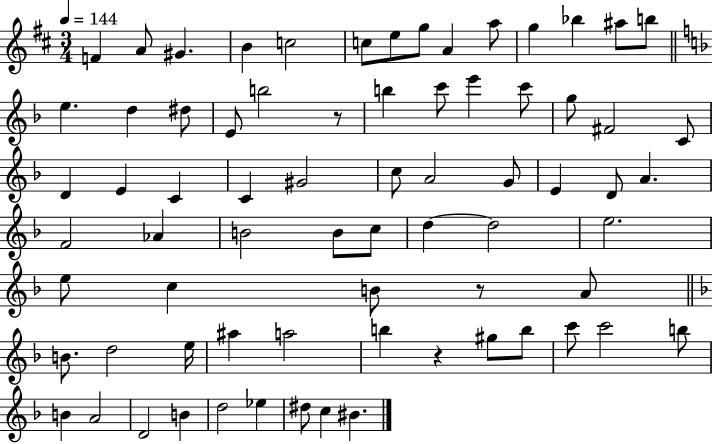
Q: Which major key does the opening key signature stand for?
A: D major